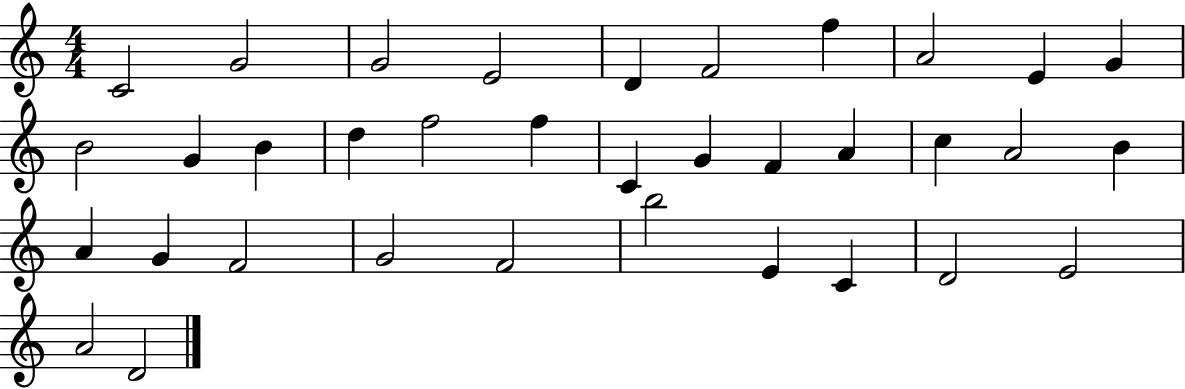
X:1
T:
M:4/4
L:1/8
K:C
C4 G4 | G4 E4 | D2 F4 f2 | A4 E2 G2 |
B4 G2 B2 | d2 f4 f2 | C2 G2 F2 A2 | c2 A4 B2 |
A2 G2 F4 | G4 F4 | b4 E2 C2 | D4 E4 |
A4 D4 |]